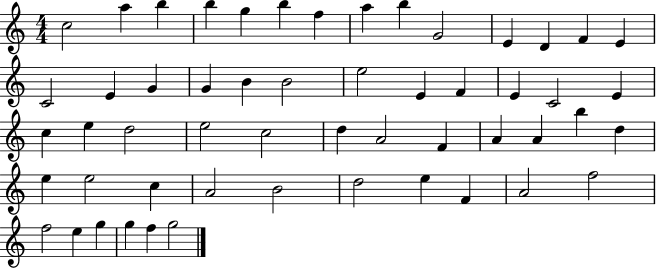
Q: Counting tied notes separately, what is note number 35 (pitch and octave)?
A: A4